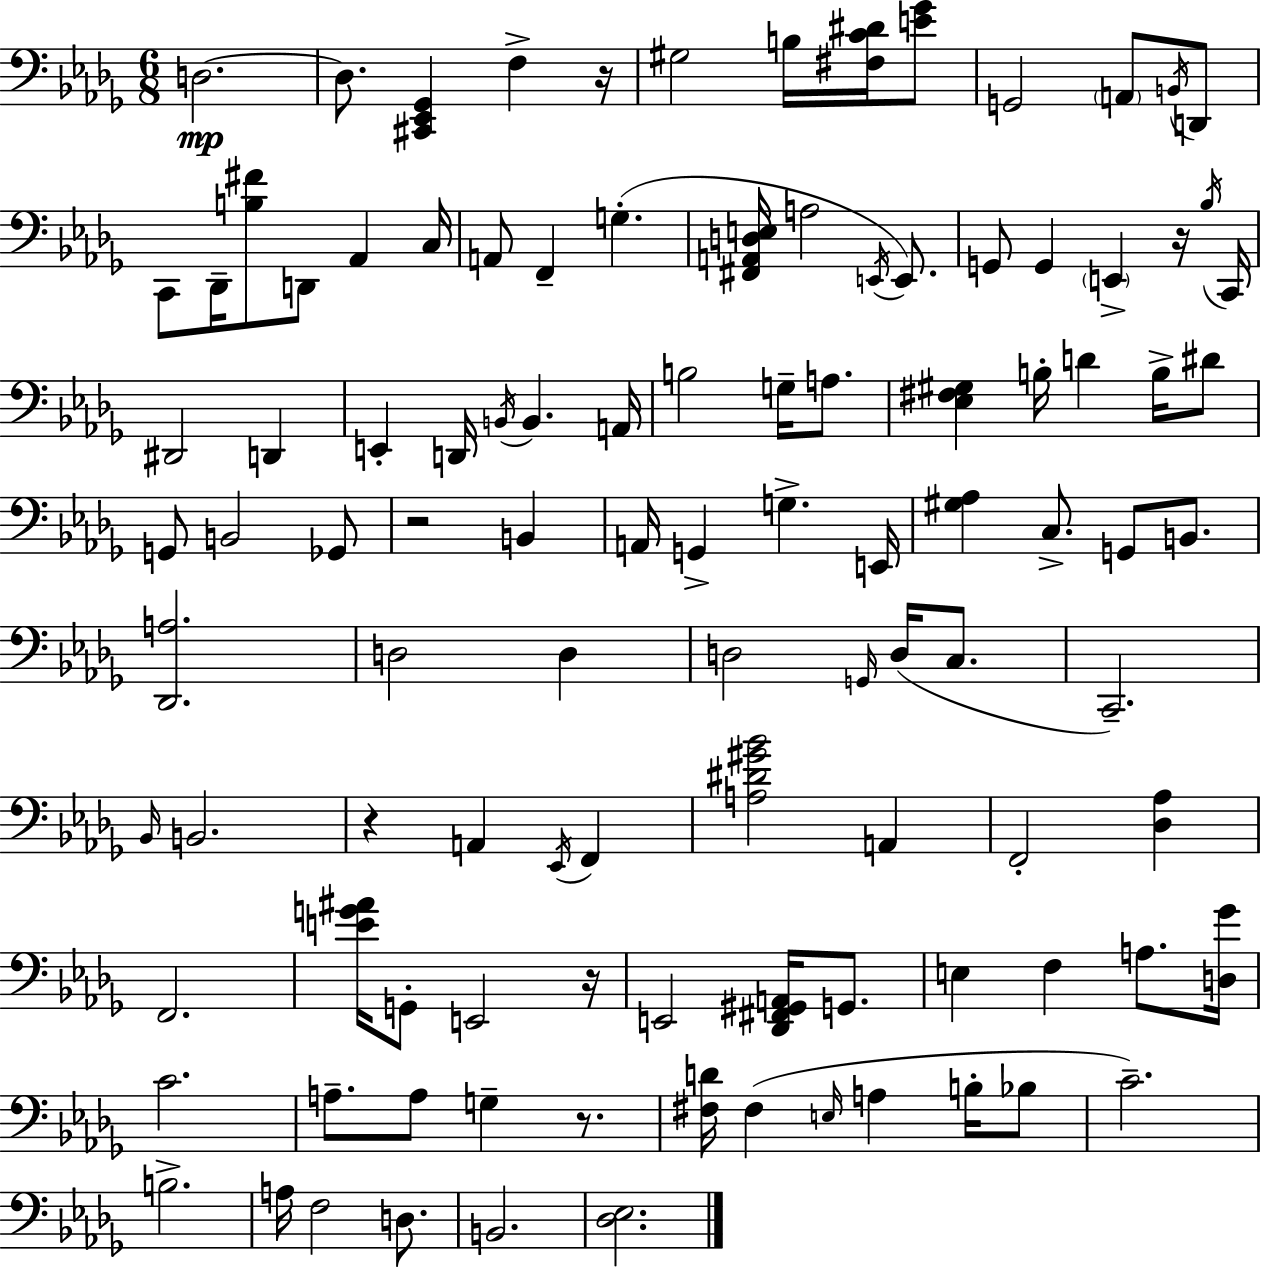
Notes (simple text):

D3/h. D3/e. [C#2,Eb2,Gb2]/q F3/q R/s G#3/h B3/s [F#3,C4,D#4]/s [E4,Gb4]/e G2/h A2/e {B2/s} D2/e C2/e Db2/s [B3,F#4]/e D2/e Ab2/q C3/s A2/e F2/q G3/q. [F#2,A2,D3,E3]/s A3/h {E2/s} E2/e. G2/e G2/q E2/q R/s {Bb3/s} C2/s D#2/h D2/q E2/q D2/s {B2/s} B2/q. A2/s B3/h G3/s A3/e. [Eb3,F#3,G#3]/q B3/s D4/q B3/s D#4/e G2/e B2/h Gb2/e R/h B2/q A2/s G2/q G3/q. E2/s [G#3,Ab3]/q C3/e. G2/e B2/e. [Db2,A3]/h. D3/h D3/q D3/h {G2/s} D3/s C3/e. C2/h. {Bb2/s} B2/h. R/q A2/q {Eb2/s} F2/q [A3,D#4,G#4,Bb4]/h A2/q F2/h [Db3,Ab3]/q F2/h. [E4,G4,A#4]/s G2/e E2/h R/s E2/h [Db2,F#2,G#2,A2]/s G2/e. E3/q F3/q A3/e. [D3,Gb4]/s C4/h. A3/e. A3/e G3/q R/e. [F#3,D4]/s F#3/q {E3/s} A3/q B3/s Bb3/e C4/h. B3/h. A3/s F3/h D3/e. B2/h. [Db3,Eb3]/h.